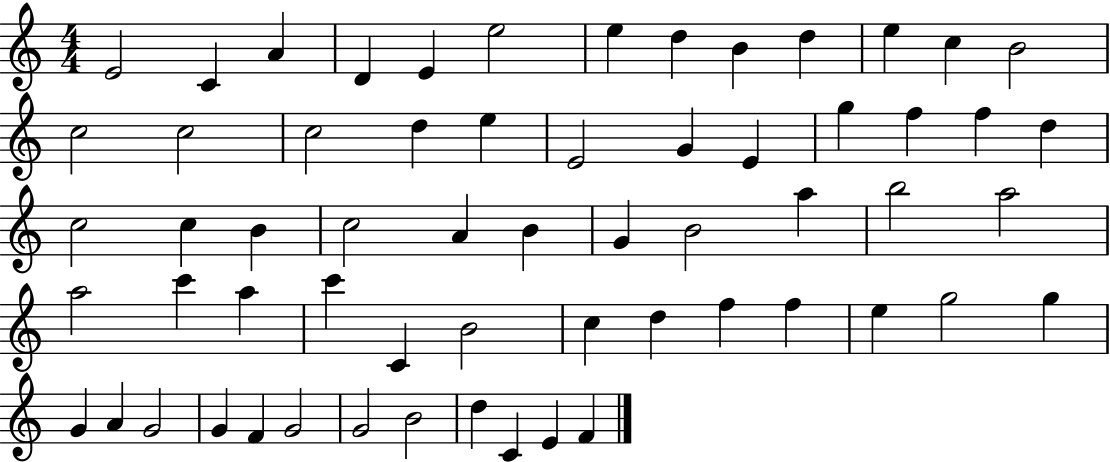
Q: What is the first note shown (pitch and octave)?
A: E4